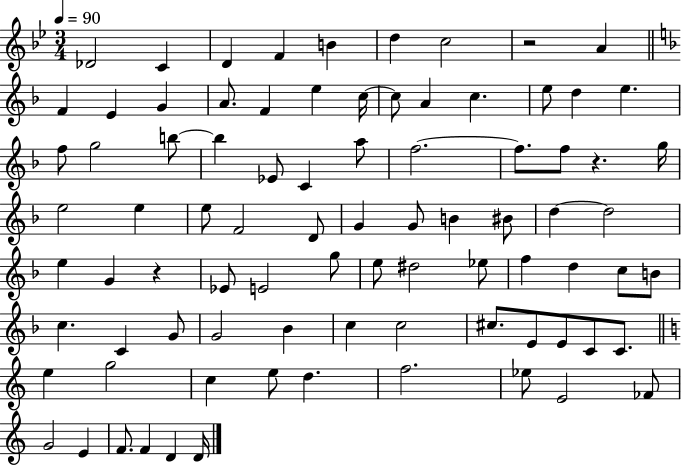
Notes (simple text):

Db4/h C4/q D4/q F4/q B4/q D5/q C5/h R/h A4/q F4/q E4/q G4/q A4/e. F4/q E5/q C5/s C5/e A4/q C5/q. E5/e D5/q E5/q. F5/e G5/h B5/e B5/q Eb4/e C4/q A5/e F5/h. F5/e. F5/e R/q. G5/s E5/h E5/q E5/e F4/h D4/e G4/q G4/e B4/q B#4/e D5/q D5/h E5/q G4/q R/q Eb4/e E4/h G5/e E5/e D#5/h Eb5/e F5/q D5/q C5/e B4/e C5/q. C4/q G4/e G4/h Bb4/q C5/q C5/h C#5/e. E4/e E4/e C4/e C4/e. E5/q G5/h C5/q E5/e D5/q. F5/h. Eb5/e E4/h Fb4/e G4/h E4/q F4/e. F4/q D4/q D4/s